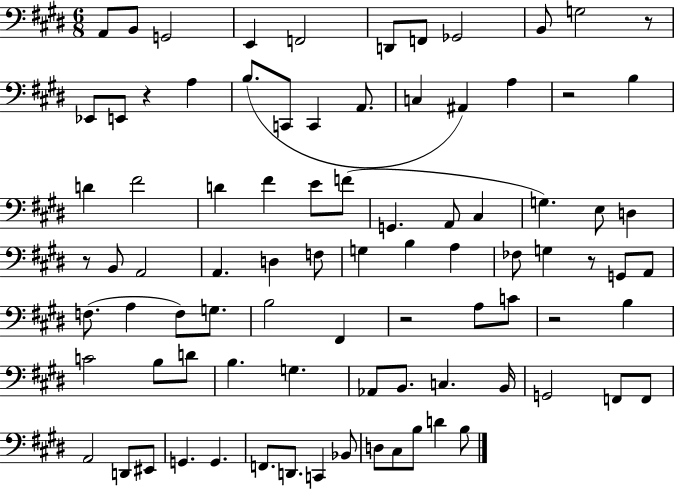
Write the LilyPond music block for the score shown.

{
  \clef bass
  \numericTimeSignature
  \time 6/8
  \key e \major
  a,8 b,8 g,2 | e,4 f,2 | d,8 f,8 ges,2 | b,8 g2 r8 | \break ees,8 e,8 r4 a4 | b8.( c,8 c,4 a,8. | c4 ais,4) a4 | r2 b4 | \break d'4 fis'2 | d'4 fis'4 e'8 f'8( | g,4. a,8 cis4 | g4.) e8 d4 | \break r8 b,8 a,2 | a,4. d4 f8 | g4 b4 a4 | fes8 g4 r8 g,8 a,8 | \break f8.( a4 f8) g8. | b2 fis,4 | r2 a8 c'8 | r2 b4 | \break c'2 b8 d'8 | b4. g4. | aes,8 b,8. c4. b,16 | g,2 f,8 f,8 | \break a,2 d,8 eis,8 | g,4. g,4. | f,8. d,8. c,4 bes,8 | d8 cis8 b8 d'4 b8 | \break \bar "|."
}